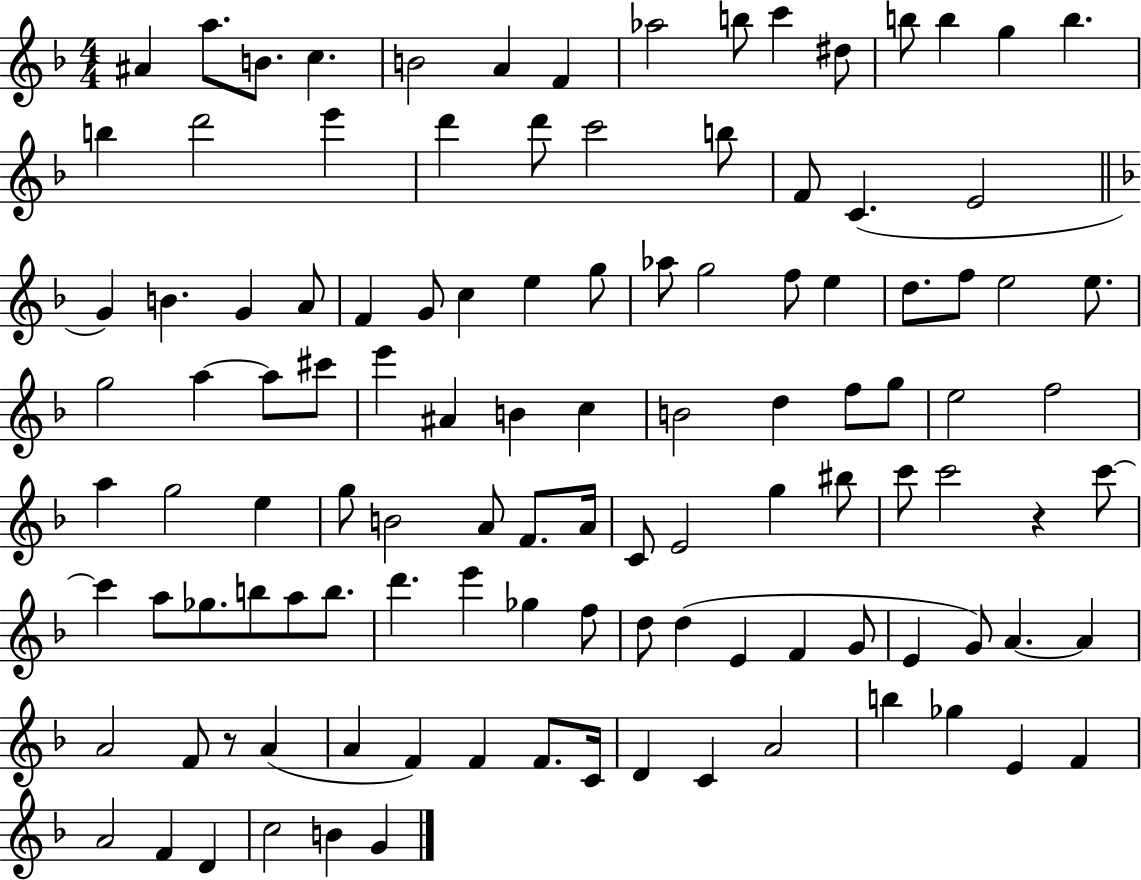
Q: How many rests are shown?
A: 2